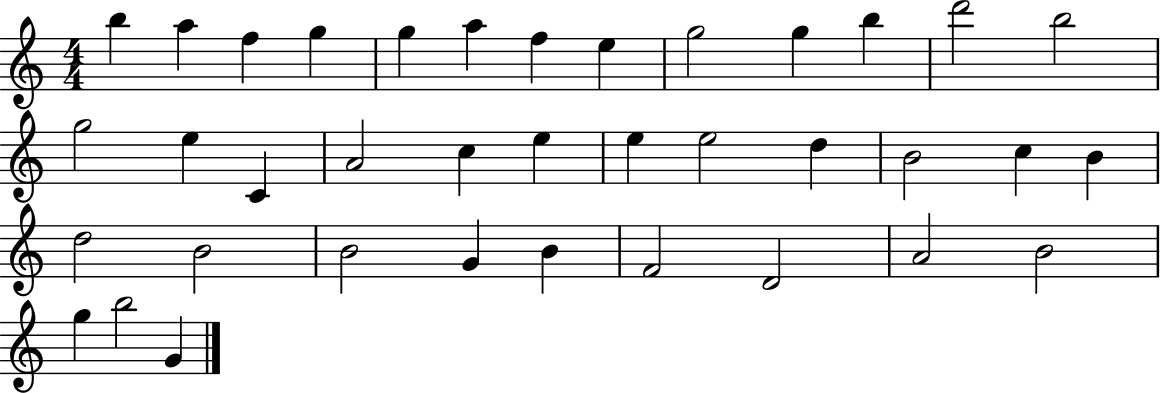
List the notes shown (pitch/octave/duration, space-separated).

B5/q A5/q F5/q G5/q G5/q A5/q F5/q E5/q G5/h G5/q B5/q D6/h B5/h G5/h E5/q C4/q A4/h C5/q E5/q E5/q E5/h D5/q B4/h C5/q B4/q D5/h B4/h B4/h G4/q B4/q F4/h D4/h A4/h B4/h G5/q B5/h G4/q